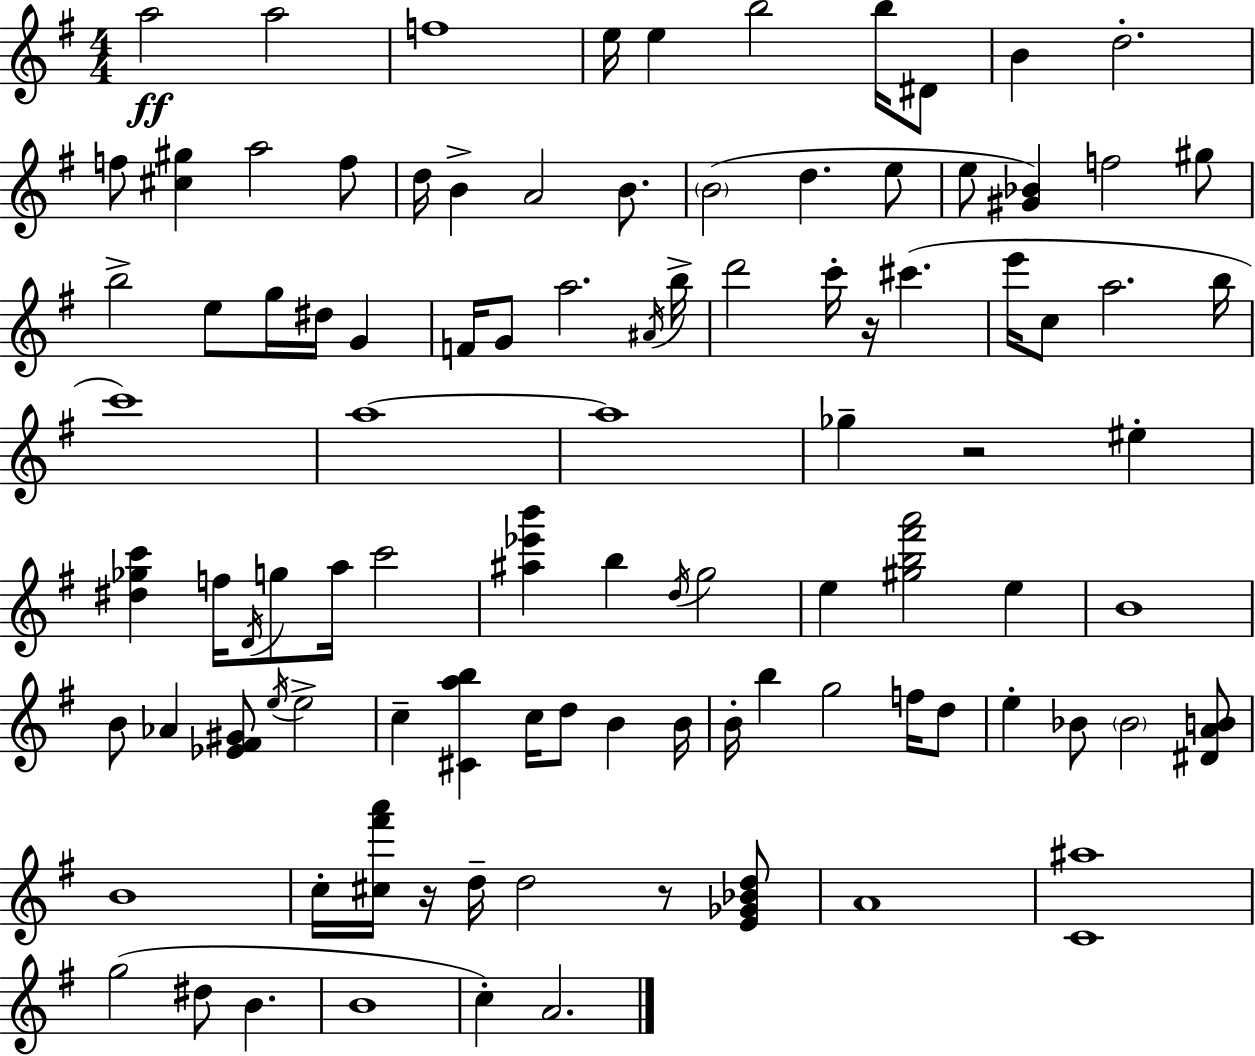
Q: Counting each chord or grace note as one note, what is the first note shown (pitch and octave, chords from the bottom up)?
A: A5